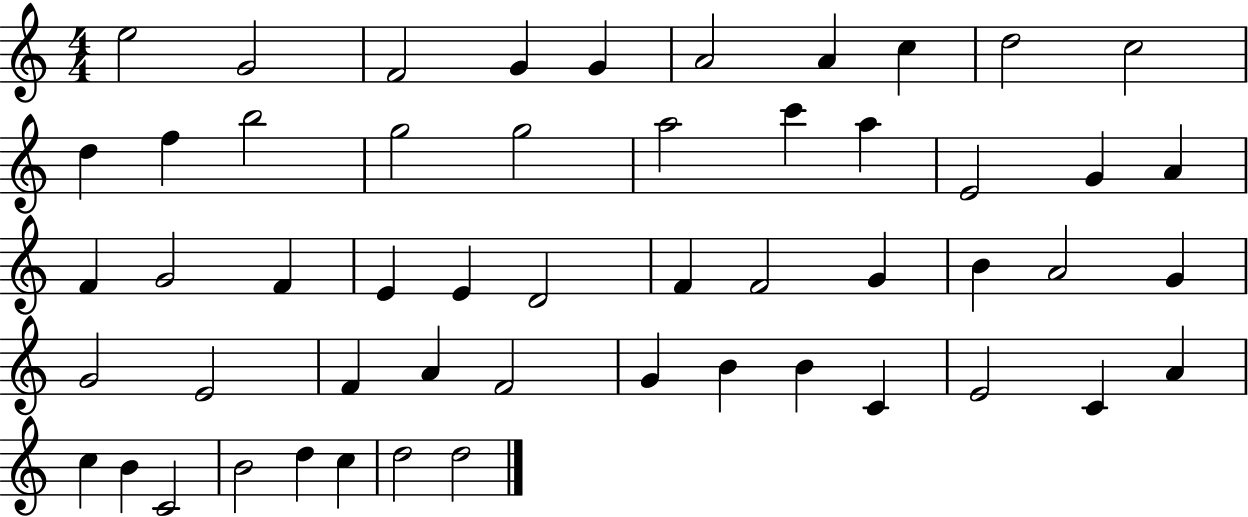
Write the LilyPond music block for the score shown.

{
  \clef treble
  \numericTimeSignature
  \time 4/4
  \key c \major
  e''2 g'2 | f'2 g'4 g'4 | a'2 a'4 c''4 | d''2 c''2 | \break d''4 f''4 b''2 | g''2 g''2 | a''2 c'''4 a''4 | e'2 g'4 a'4 | \break f'4 g'2 f'4 | e'4 e'4 d'2 | f'4 f'2 g'4 | b'4 a'2 g'4 | \break g'2 e'2 | f'4 a'4 f'2 | g'4 b'4 b'4 c'4 | e'2 c'4 a'4 | \break c''4 b'4 c'2 | b'2 d''4 c''4 | d''2 d''2 | \bar "|."
}